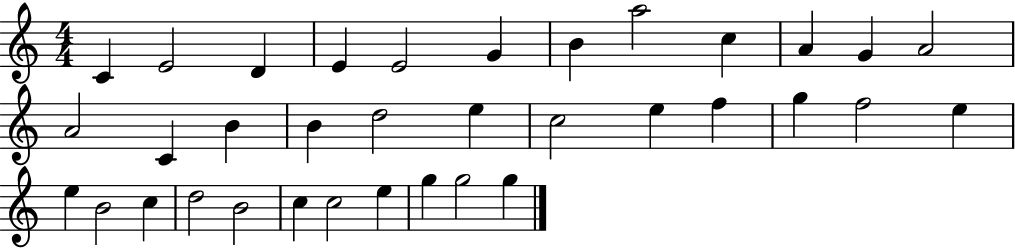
C4/q E4/h D4/q E4/q E4/h G4/q B4/q A5/h C5/q A4/q G4/q A4/h A4/h C4/q B4/q B4/q D5/h E5/q C5/h E5/q F5/q G5/q F5/h E5/q E5/q B4/h C5/q D5/h B4/h C5/q C5/h E5/q G5/q G5/h G5/q